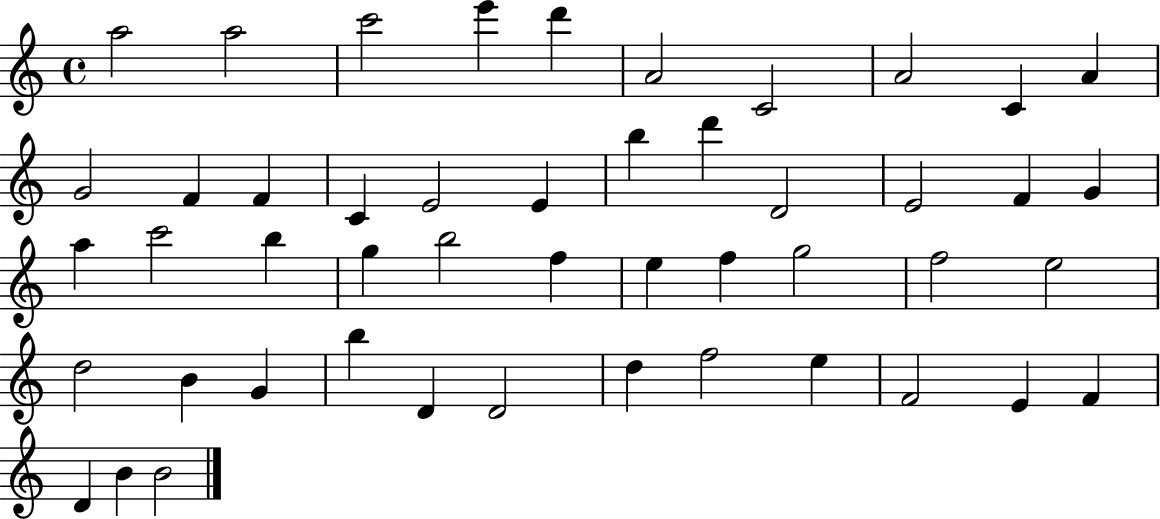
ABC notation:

X:1
T:
M:C
L:1/8
K:C
a4 a4 | c'4 e'2 d'2 | A4 C4 | A4 C2 A2 |
G4 F2 F2 | C2 E4 E2 | b2 d'2 D4 | E4 F2 G2 |
a2 c'4 b2 | g2 b4 f2 | e2 f2 g4 | f4 e4 |
d4 B2 G2 | b2 D2 D4 | d2 f4 e2 | F4 E2 F2 |
D2 B2 B4 |]